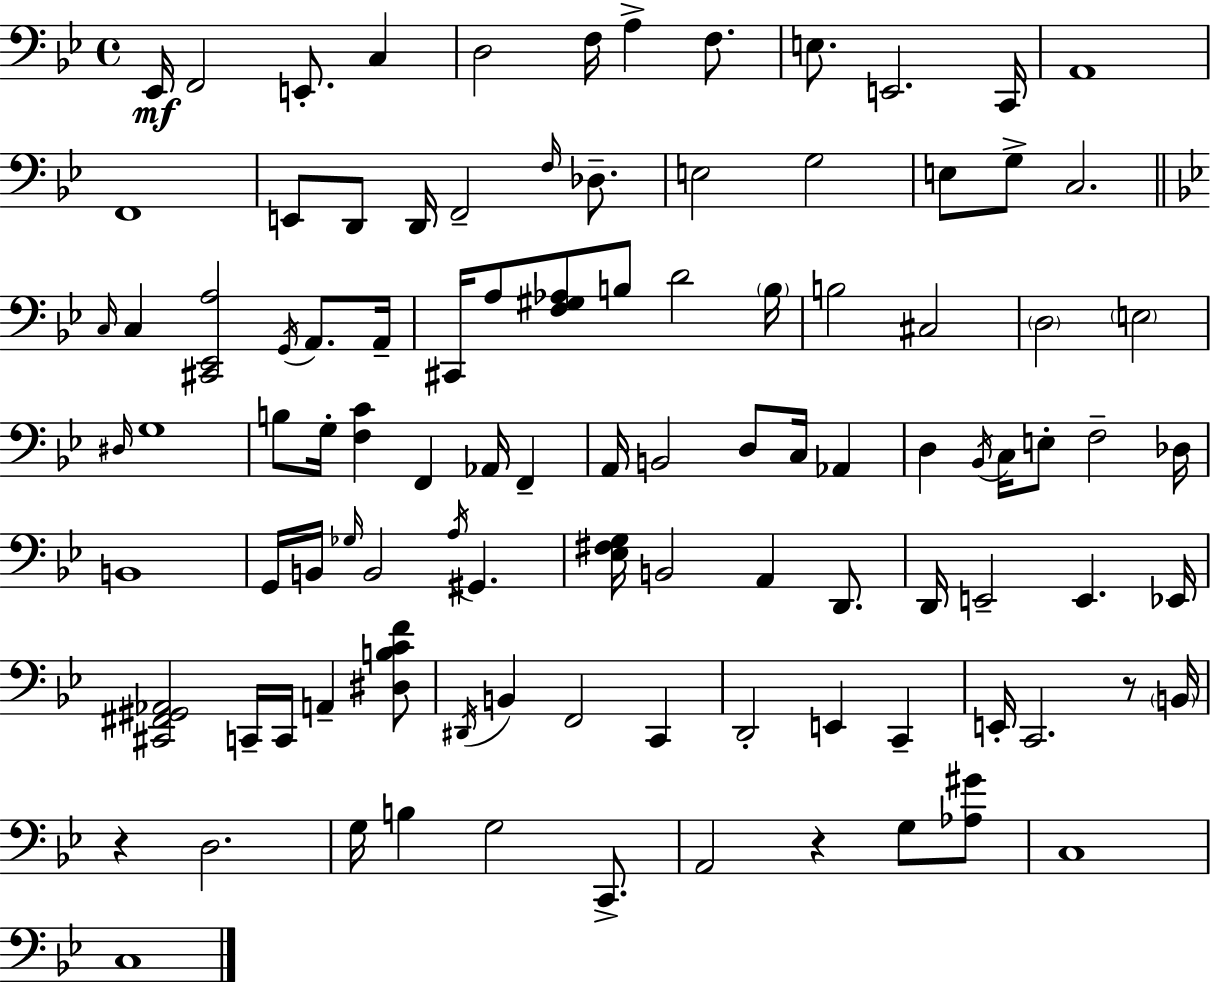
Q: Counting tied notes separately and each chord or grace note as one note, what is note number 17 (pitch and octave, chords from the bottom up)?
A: F2